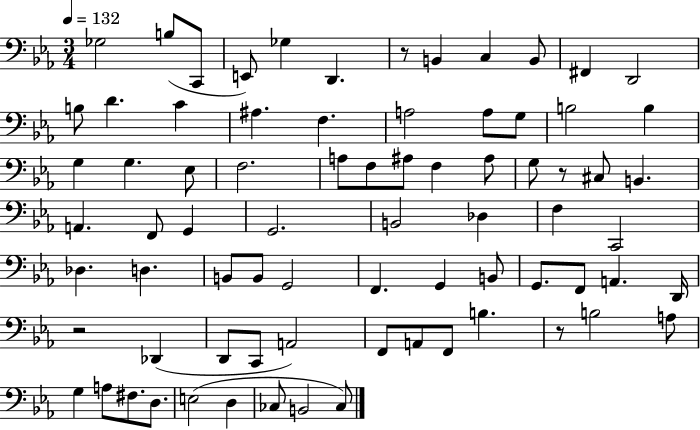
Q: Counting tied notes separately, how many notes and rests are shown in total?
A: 76